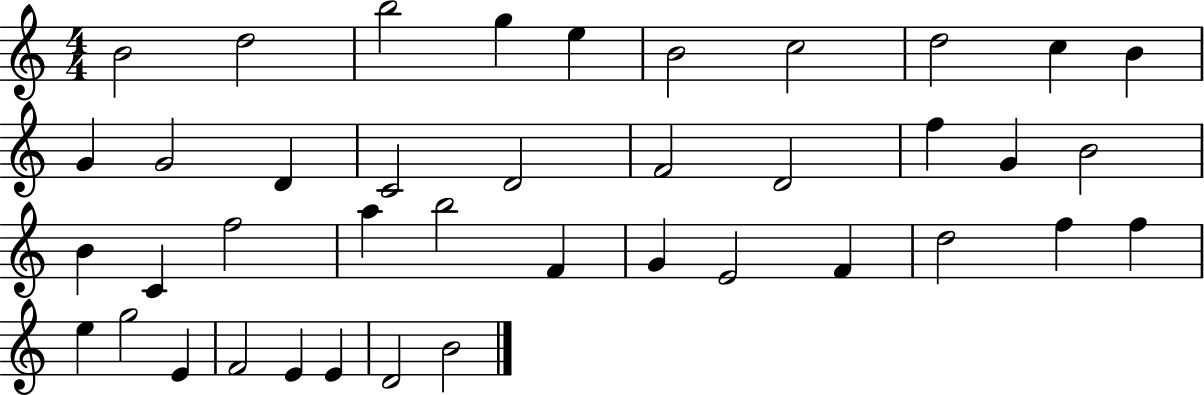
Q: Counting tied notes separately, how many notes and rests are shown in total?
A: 40